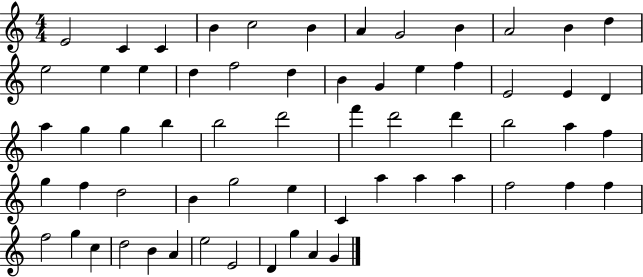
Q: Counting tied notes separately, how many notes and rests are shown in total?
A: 62